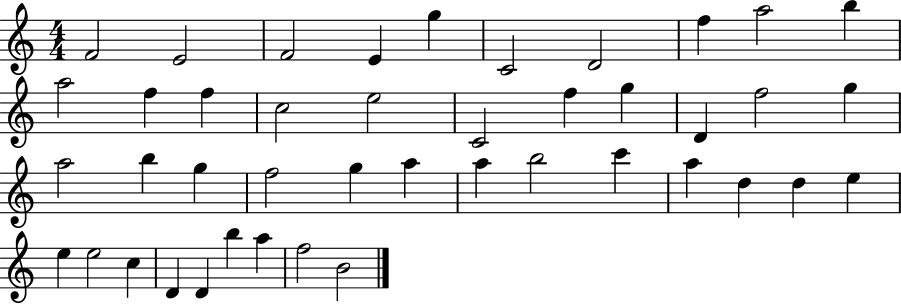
X:1
T:
M:4/4
L:1/8
K:C
F4 E4 | F4 E2 g2 | C4 D4 | f2 a4 b2 |
a4 f2 f2 | c4 e4 | C4 f2 g2 | D2 f4 g2 |
a4 b2 g2 | f4 g2 a2 | a2 b4 c'2 | a2 d2 d2 e2 |
e2 e4 c2 | D2 D2 b2 a2 | f4 B4 |]